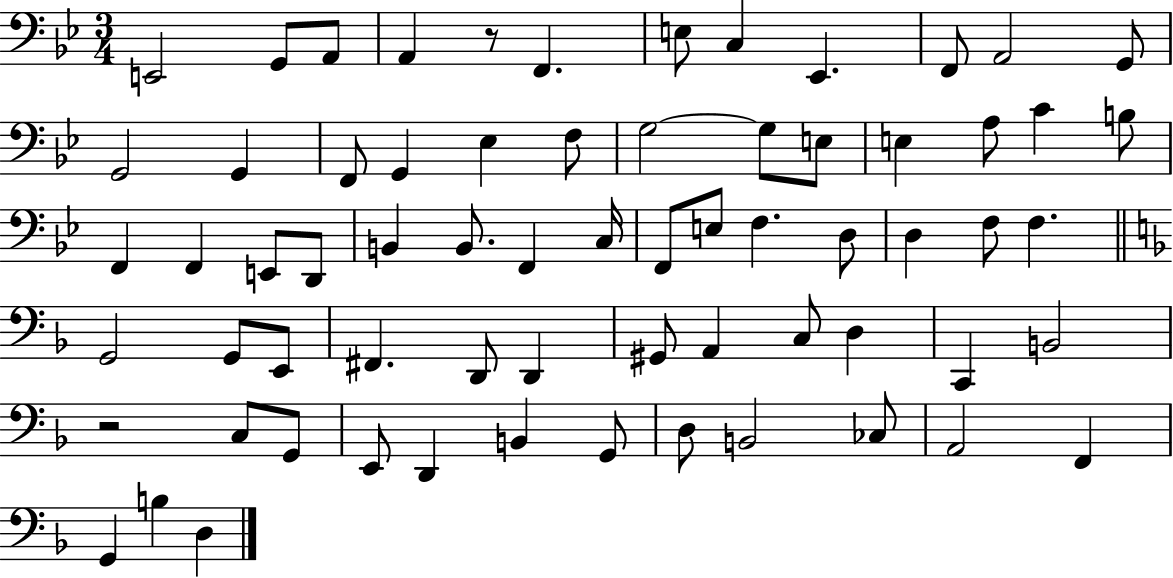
X:1
T:
M:3/4
L:1/8
K:Bb clef=bass
=E,,4 G,, A,, | A,,2 z F,,3 | =E, C,2 _E,,3 | F,, A,,4 G,, |
G,,4 G,,2 | F,, G,,2 E,2 F, | G,4- G, =E, | =E,2 A, C2 =B, |
F,,2 F,,2 =E,, D,, | =B,,2 =B,,3/2 F,,2 C,/2 | F,, =E, F,3 D, | D,2 F, F,3 ||
K:F clef=bass
G,,4 G,, E,, | ^F,,3 D,, D,,2 | ^G,, A,,2 C, D,2 | C,,2 =B,,4 |
z4 C, G,, | E,, D,,2 =B,,2 G,, | D, =B,,4 _C, | A,,4 F,,2 |
G,,2 =B,2 D,2 |]